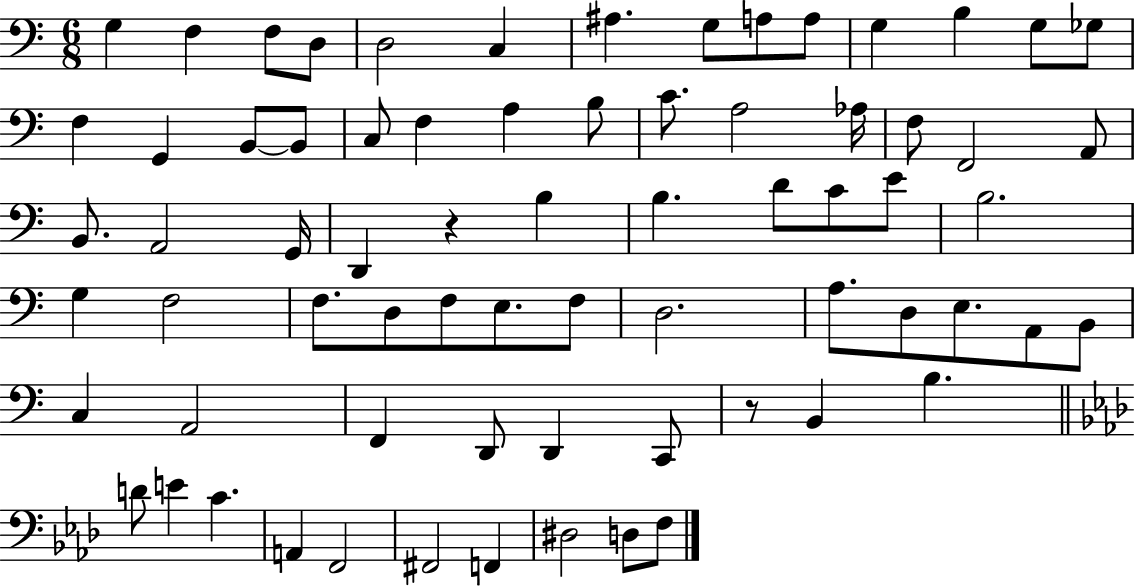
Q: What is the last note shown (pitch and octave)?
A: F3